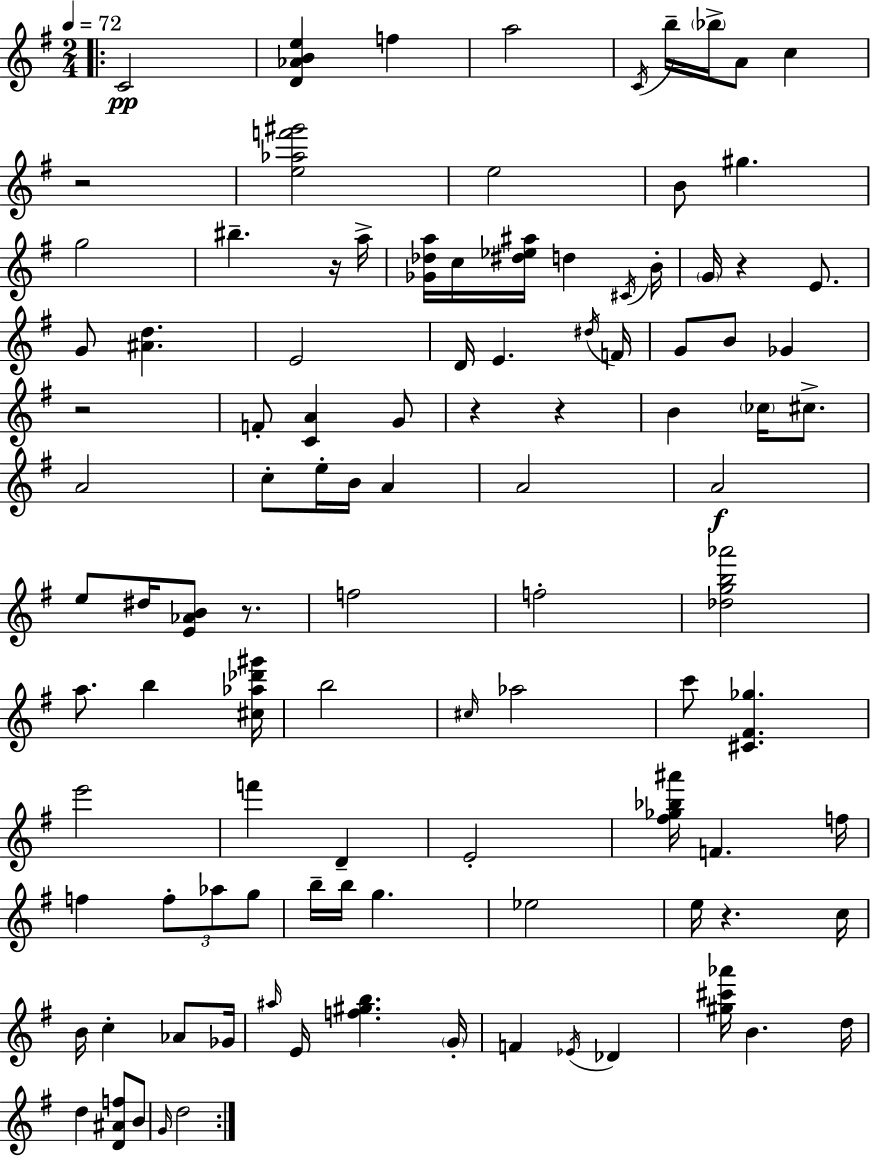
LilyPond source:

{
  \clef treble
  \numericTimeSignature
  \time 2/4
  \key g \major
  \tempo 4 = 72
  \repeat volta 2 { \bar ".|:" c'2\pp | <d' aes' b' e''>4 f''4 | a''2 | \acciaccatura { c'16 } b''16-- \parenthesize bes''16-> a'8 c''4 | \break r2 | <e'' aes'' f''' gis'''>2 | e''2 | b'8 gis''4. | \break g''2 | bis''4.-- r16 a''16-> | <ges' des'' a''>16 c''16 <dis'' ees'' ais''>16 d''4 \acciaccatura { cis'16 } b'16-. | \parenthesize g'16 r4 e'8. | \break g'8 <ais' d''>4. | e'2 | d'16 e'4. \acciaccatura { dis''16 } f'16 | g'8 b'8 ges'4 | \break r2 | f'8-. <c' a'>4 g'8 | r4 r4 | b'4 \parenthesize ces''16 cis''8.-> | \break a'2 | c''8-. e''16-. b'16 a'4 | a'2 | a'2\f | \break e''8 dis''16 <e' aes' b'>8 r8. | f''2 | f''2-. | <des'' g'' b'' aes'''>2 | \break a''8. b''4 <cis'' aes'' des''' gis'''>16 | b''2 | \grace { cis''16 } aes''2 | c'''8 <cis' fis' ges''>4. | \break e'''2 | f'''4 d'4-- | e'2-. | <fis'' ges'' bes'' ais'''>16 f'4. f''16 | \break f''4 \tuplet 3/2 { f''8-. aes''8 g''8 } | b''16-- b''16 g''4. | ees''2 | e''16 r4. c''16 | \break b'16 c''4-. aes'8 ges'16 | \grace { ais''16 } e'16 <f'' gis'' b''>4. \parenthesize g'16-. | f'4 \acciaccatura { ees'16 } des'4 | <gis'' cis''' aes'''>16 b'4. d''16 | \break d''4 <d' ais' f''>8 b'8 | \grace { g'16 } d''2 | }
}